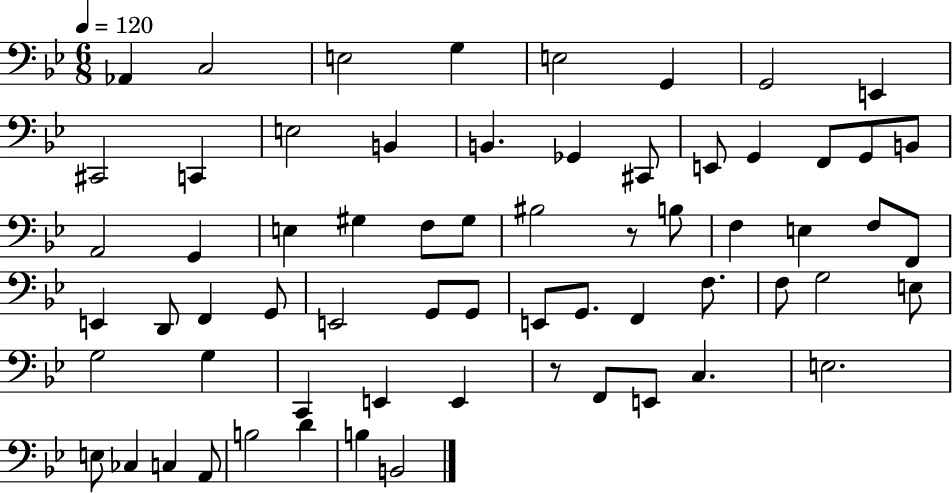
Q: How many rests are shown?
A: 2